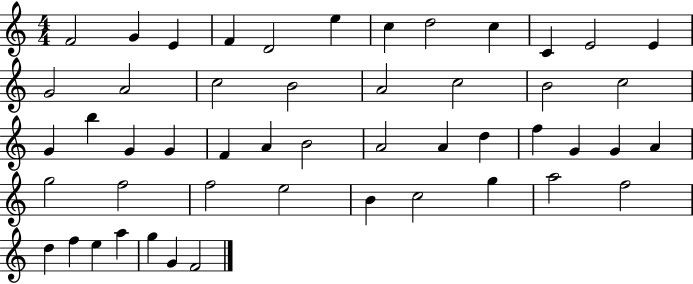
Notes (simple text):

F4/h G4/q E4/q F4/q D4/h E5/q C5/q D5/h C5/q C4/q E4/h E4/q G4/h A4/h C5/h B4/h A4/h C5/h B4/h C5/h G4/q B5/q G4/q G4/q F4/q A4/q B4/h A4/h A4/q D5/q F5/q G4/q G4/q A4/q G5/h F5/h F5/h E5/h B4/q C5/h G5/q A5/h F5/h D5/q F5/q E5/q A5/q G5/q G4/q F4/h